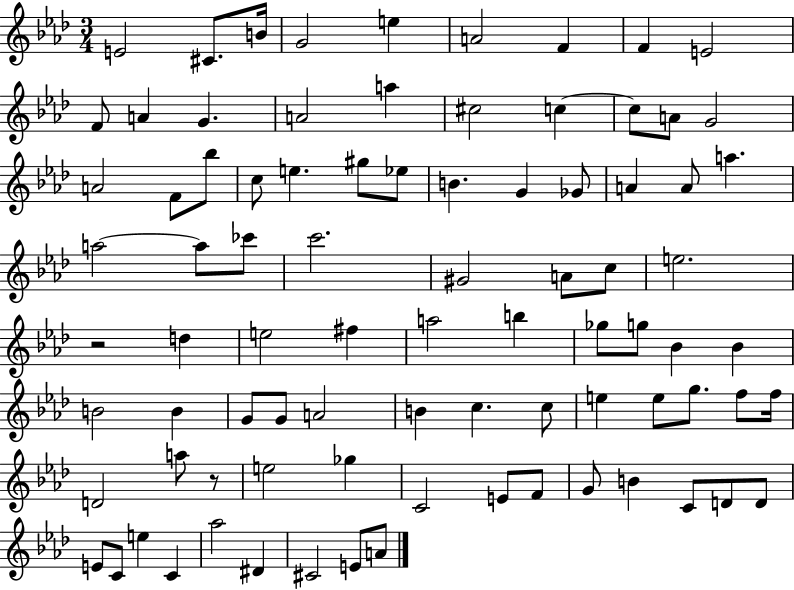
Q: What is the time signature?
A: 3/4